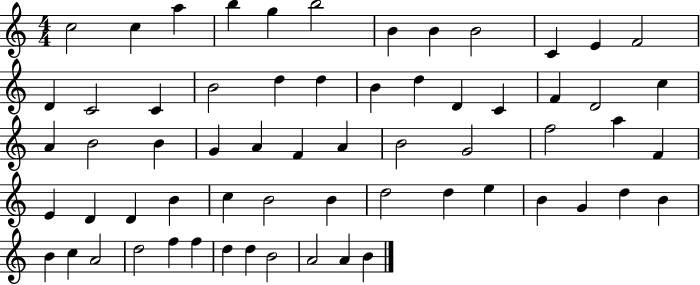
X:1
T:
M:4/4
L:1/8
K:C
c4 c2 a2 | b2 g2 b4 | B2 B2 B4 | C2 E2 F4 |
D2 C4 C2 | B4 d2 d2 | B2 d2 D2 C2 | F2 D4 c2 |
A2 B4 B2 | G2 A2 F2 A2 | B4 G4 | f4 a2 F2 |
E2 D2 D2 B2 | c2 B4 B2 | d4 d2 e2 | B2 G2 d2 B2 |
B2 c2 A4 | d4 f2 f2 | d2 d2 B4 | A4 A2 B2 |]